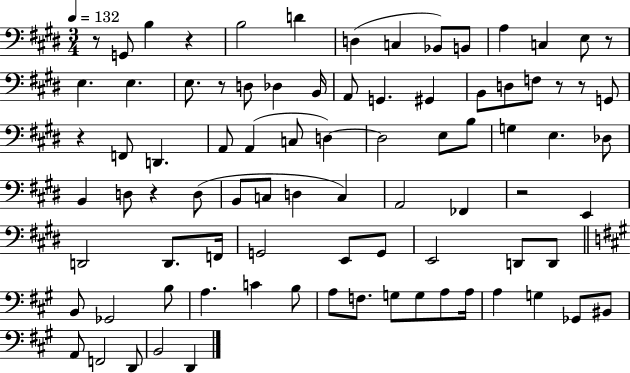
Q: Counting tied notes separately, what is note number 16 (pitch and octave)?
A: Db3